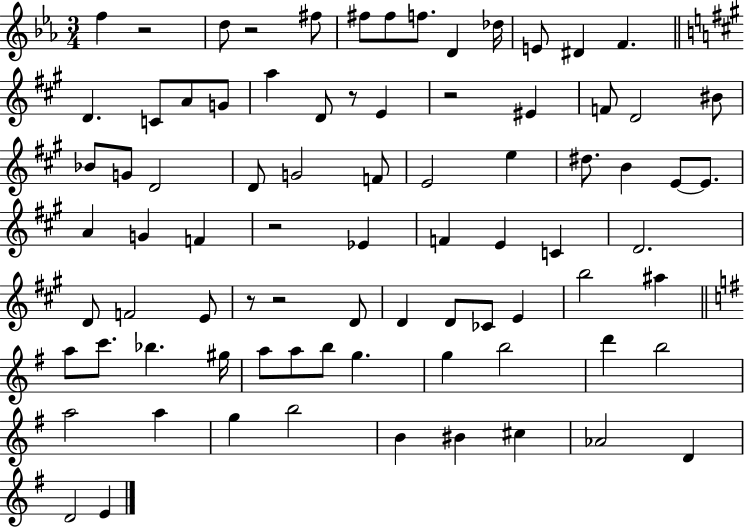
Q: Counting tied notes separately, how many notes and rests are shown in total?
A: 82